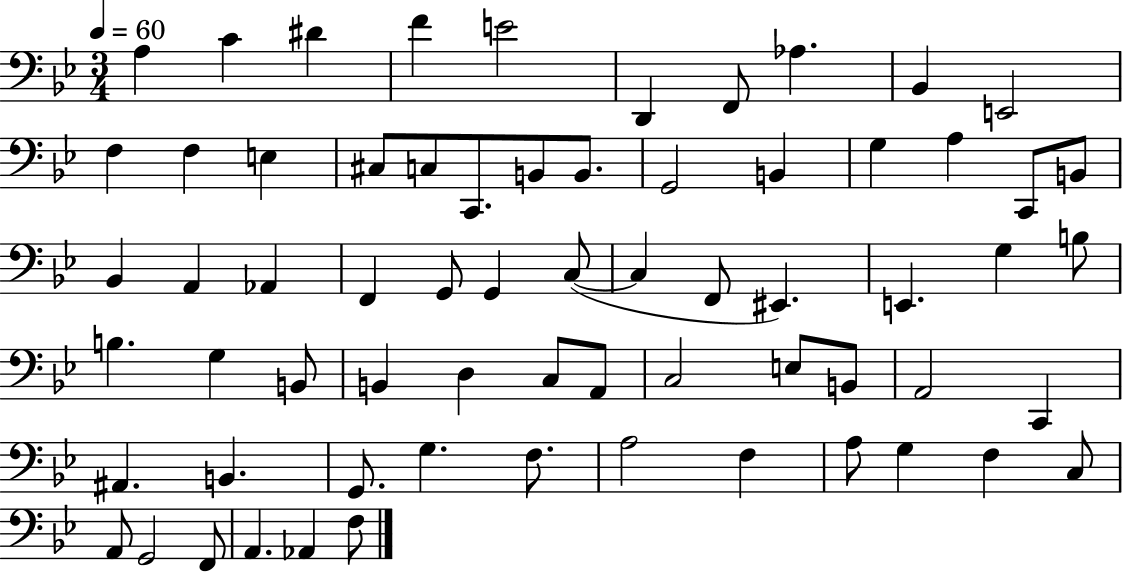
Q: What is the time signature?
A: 3/4